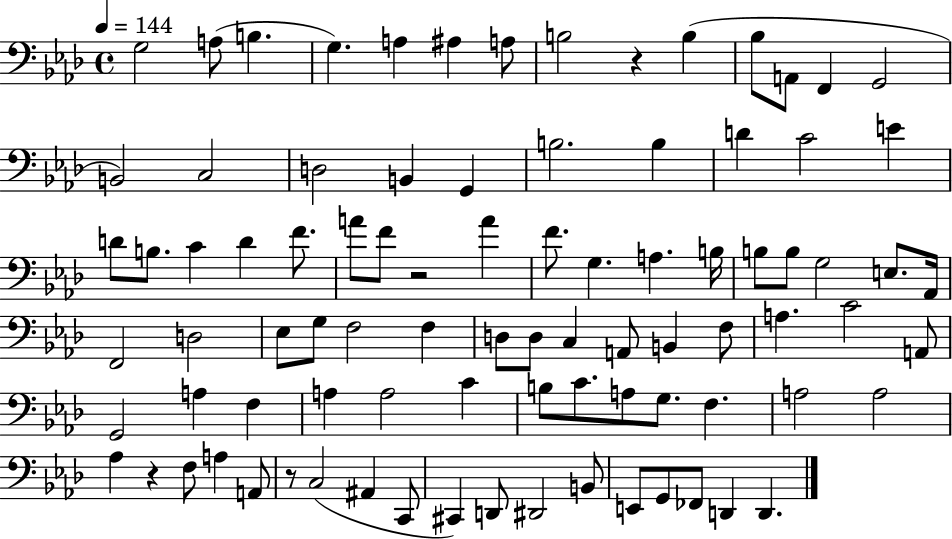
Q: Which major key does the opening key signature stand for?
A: Ab major